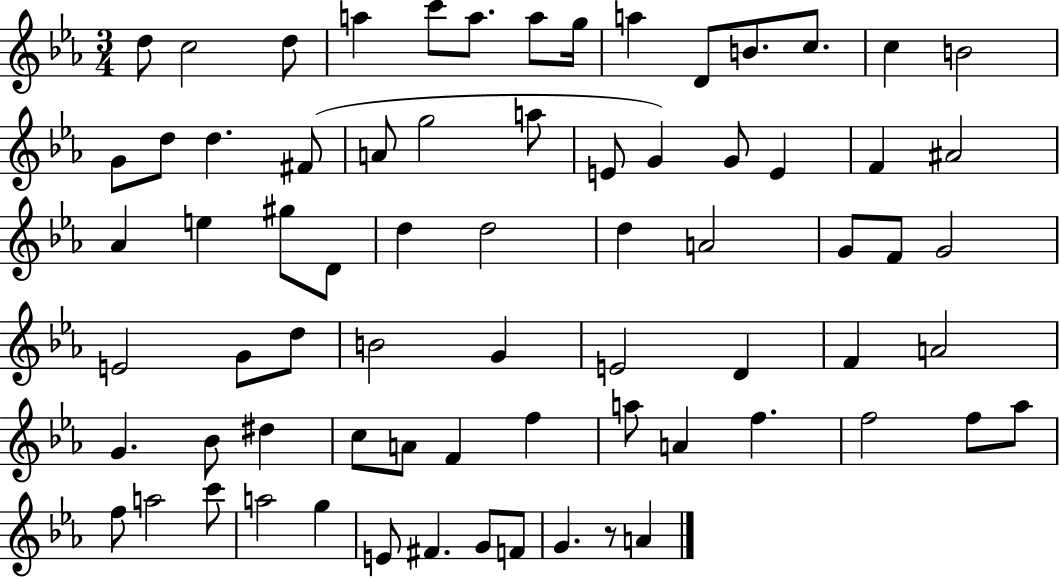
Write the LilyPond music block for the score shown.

{
  \clef treble
  \numericTimeSignature
  \time 3/4
  \key ees \major
  d''8 c''2 d''8 | a''4 c'''8 a''8. a''8 g''16 | a''4 d'8 b'8. c''8. | c''4 b'2 | \break g'8 d''8 d''4. fis'8( | a'8 g''2 a''8 | e'8 g'4) g'8 e'4 | f'4 ais'2 | \break aes'4 e''4 gis''8 d'8 | d''4 d''2 | d''4 a'2 | g'8 f'8 g'2 | \break e'2 g'8 d''8 | b'2 g'4 | e'2 d'4 | f'4 a'2 | \break g'4. bes'8 dis''4 | c''8 a'8 f'4 f''4 | a''8 a'4 f''4. | f''2 f''8 aes''8 | \break f''8 a''2 c'''8 | a''2 g''4 | e'8 fis'4. g'8 f'8 | g'4. r8 a'4 | \break \bar "|."
}